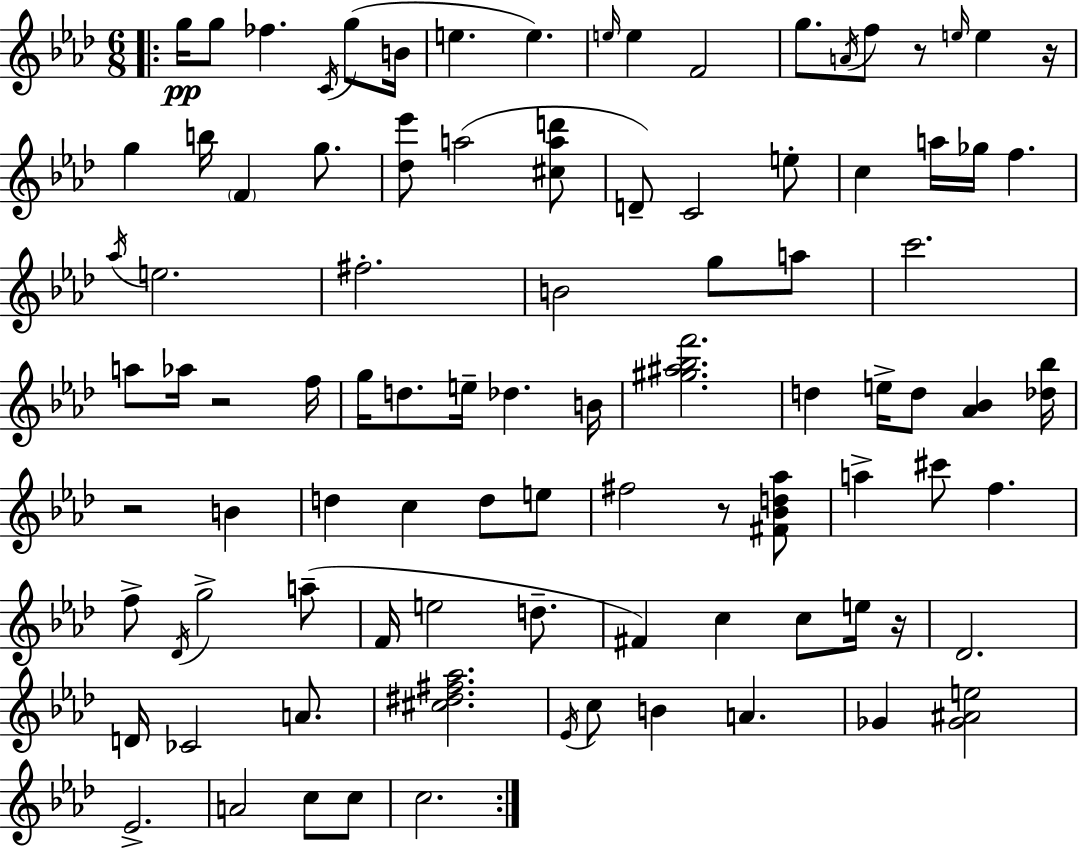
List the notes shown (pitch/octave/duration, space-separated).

G5/s G5/e Fb5/q. {C4/s} G5/e B4/s E5/q. E5/q. {E5/s} E5/q F4/h G5/e. {A4/s} F5/e R/e {E5/s} E5/q R/s G5/q B5/s F4/q G5/e. [Db5,Eb6]/e A5/h [C#5,A5,D6]/e D4/e C4/h E5/e C5/q A5/s Gb5/s F5/q. {Ab5/s} E5/h. F#5/h. B4/h G5/e A5/e C6/h. A5/e Ab5/s R/h F5/s G5/s D5/e. E5/s Db5/q. B4/s [G#5,A#5,Bb5,F6]/h. D5/q E5/s D5/e [Ab4,Bb4]/q [Db5,Bb5]/s R/h B4/q D5/q C5/q D5/e E5/e F#5/h R/e [F#4,Bb4,D5,Ab5]/e A5/q C#6/e F5/q. F5/e {Db4/s} G5/h A5/e F4/s E5/h D5/e. F#4/q C5/q C5/e E5/s R/s Db4/h. D4/s Cb4/h A4/e. [C#5,D#5,F#5,Ab5]/h. {Eb4/s} C5/e B4/q A4/q. Gb4/q [Gb4,A#4,E5]/h Eb4/h. A4/h C5/e C5/e C5/h.